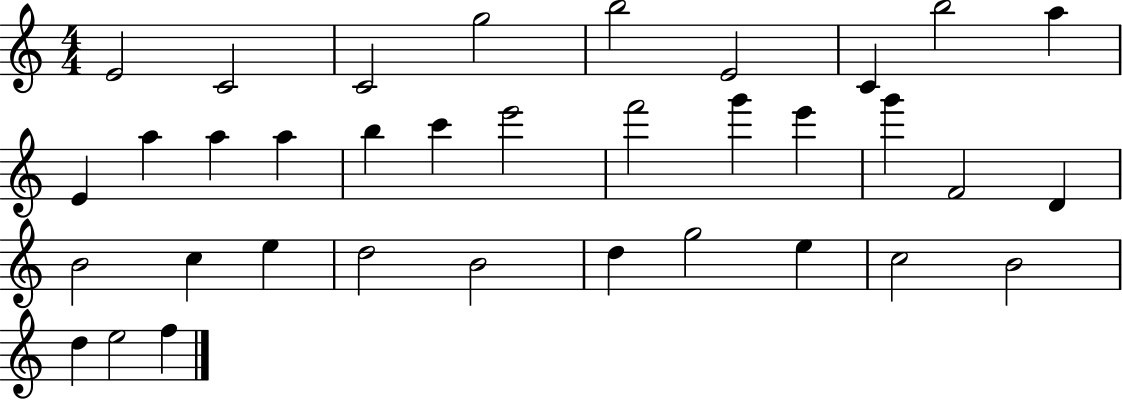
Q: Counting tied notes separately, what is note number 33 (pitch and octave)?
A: D5